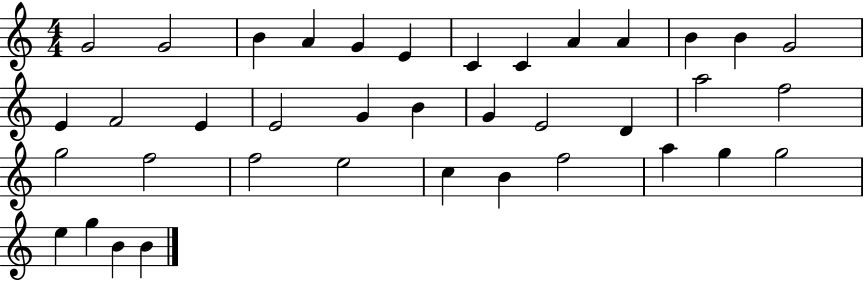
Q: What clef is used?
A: treble